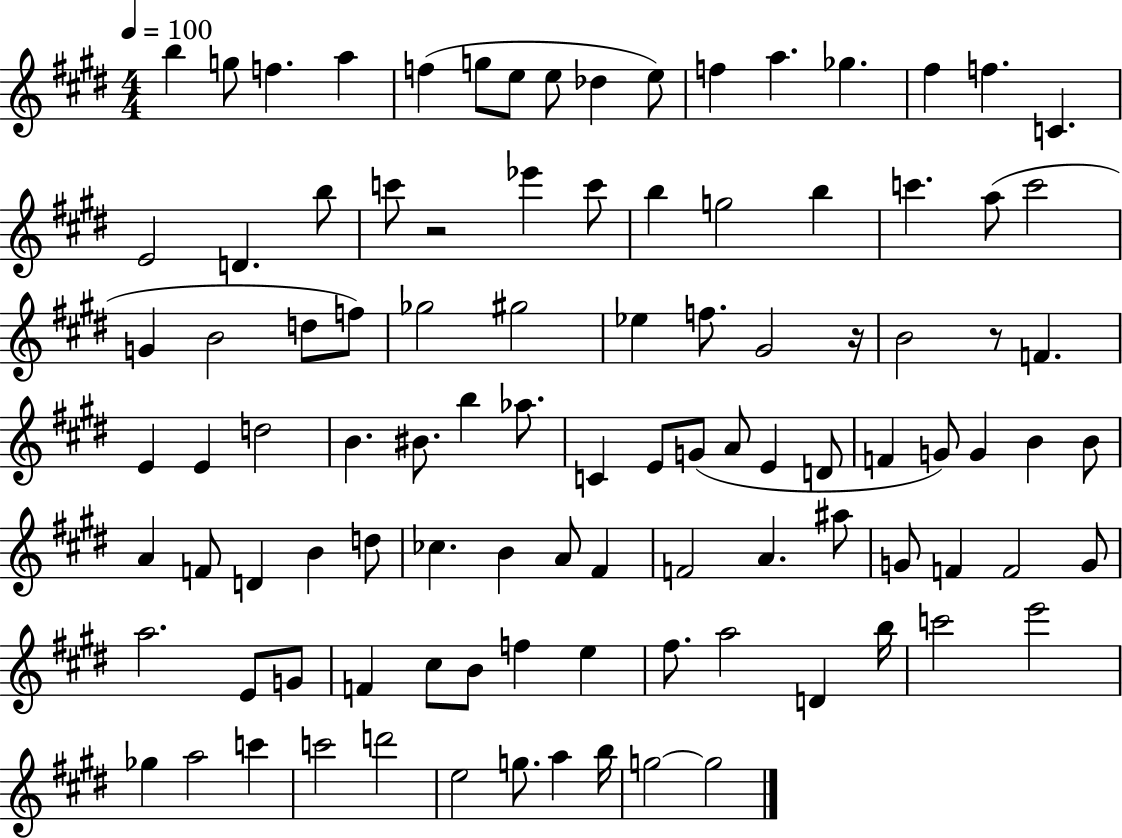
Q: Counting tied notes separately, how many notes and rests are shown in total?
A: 101